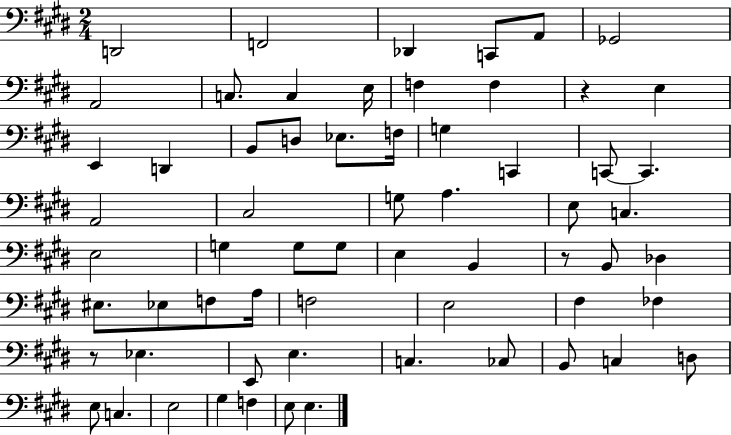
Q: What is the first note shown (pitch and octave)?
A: D2